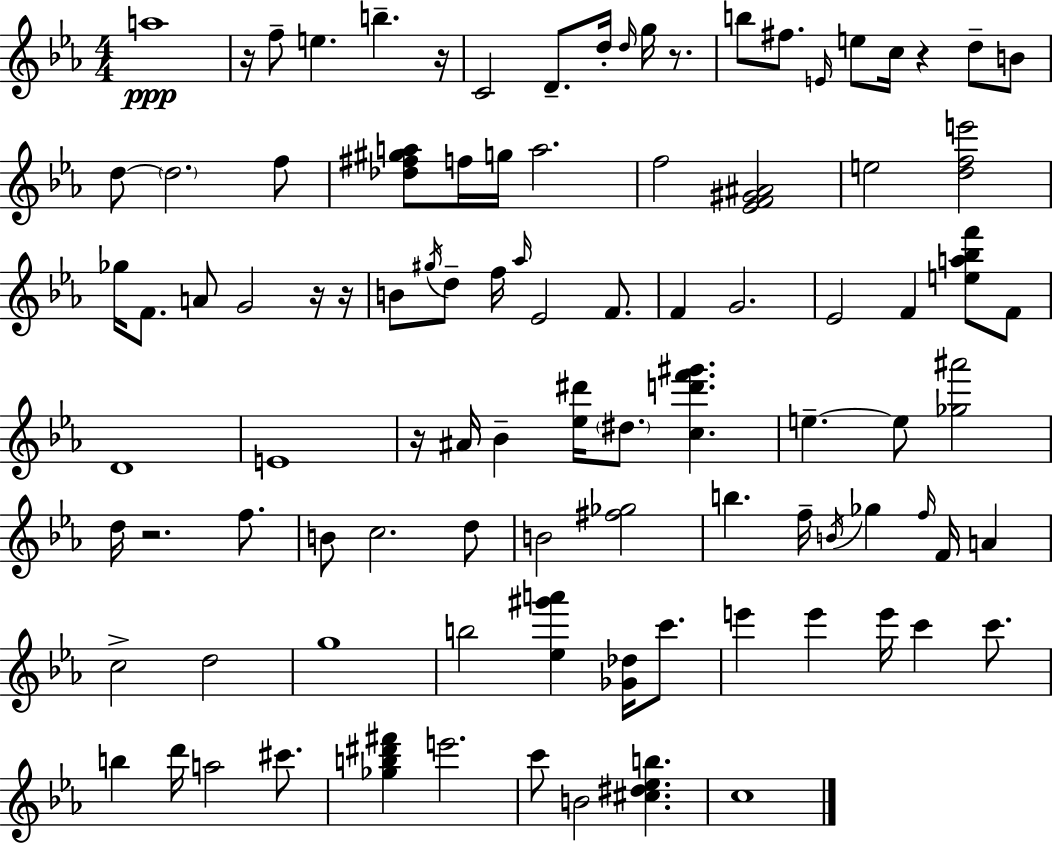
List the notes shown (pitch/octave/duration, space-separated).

A5/w R/s F5/e E5/q. B5/q. R/s C4/h D4/e. D5/s {D5/s} G5/s R/e. B5/e F#5/e. {E4/s} E5/e C5/s R/q D5/e B4/e D5/e D5/h. F5/e [Db5,F#5,G#5,A5]/e F5/s G5/s A5/h. F5/h [Eb4,F4,G#4,A#4]/h E5/h [D5,F5,E6]/h Gb5/s F4/e. A4/e G4/h R/s R/s B4/e {G#5/s} D5/e F5/s {Ab5/s} Eb4/h F4/e. F4/q G4/h. Eb4/h F4/q [E5,A5,Bb5,F6]/e F4/e D4/w E4/w R/s A#4/s Bb4/q [Eb5,D#6]/s D#5/e. [C5,D6,F6,G#6]/q. E5/q. E5/e [Gb5,A#6]/h D5/s R/h. F5/e. B4/e C5/h. D5/e B4/h [F#5,Gb5]/h B5/q. F5/s {B4/s} Gb5/q {F5/s} F4/s A4/q C5/h D5/h G5/w B5/h [Eb5,G#6,A6]/q [Gb4,Db5]/s C6/e. E6/q E6/q E6/s C6/q C6/e. B5/q D6/s A5/h C#6/e. [Gb5,B5,D#6,F#6]/q E6/h. C6/e B4/h [C#5,D#5,Eb5,B5]/q. C5/w